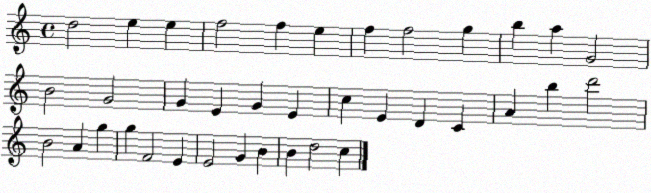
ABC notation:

X:1
T:
M:C
L:1/8
K:C
d4 e2 e2 | f4 f2 e2 | f2 f4 g2 | b2 a2 G4 |
B4 G4 | G2 E2 G2 E2 | c2 E2 D2 C2 | A2 b2 d'4 |
B4 A2 g2 | g2 F4 E2 | E4 G2 B2 | B2 d4 c2 |]